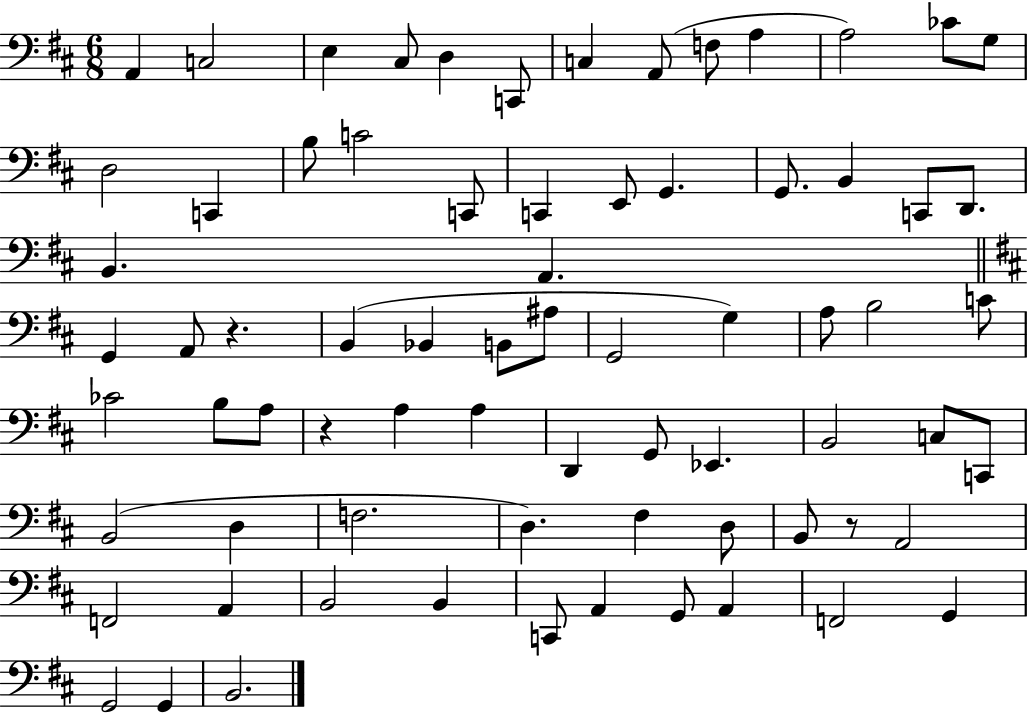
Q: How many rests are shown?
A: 3